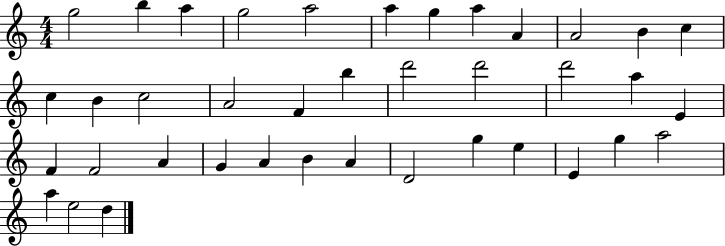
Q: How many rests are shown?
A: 0